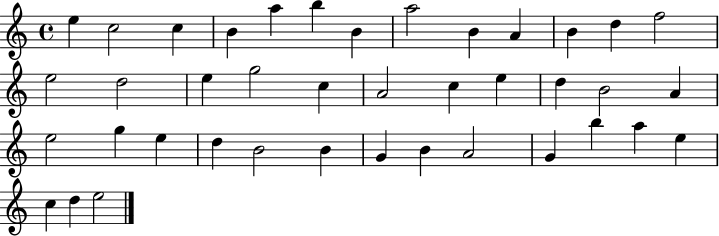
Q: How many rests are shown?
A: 0